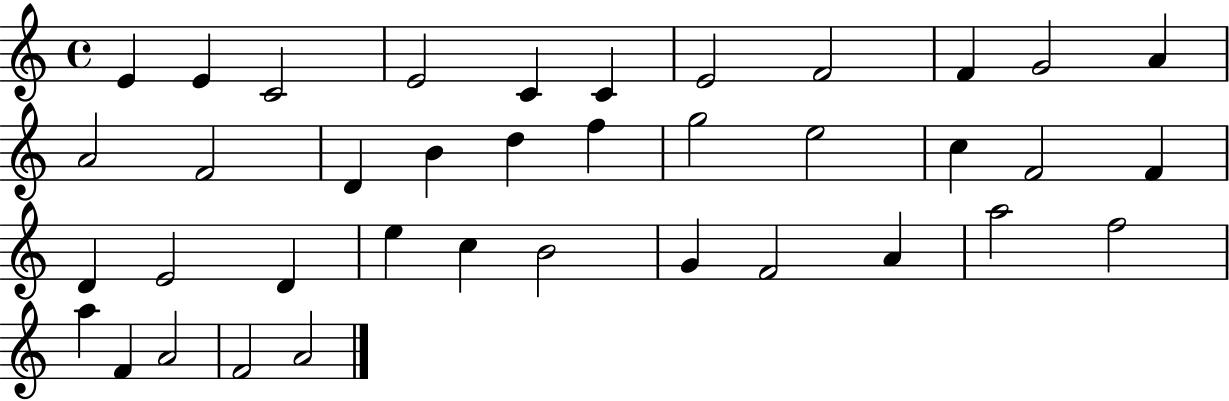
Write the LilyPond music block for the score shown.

{
  \clef treble
  \time 4/4
  \defaultTimeSignature
  \key c \major
  e'4 e'4 c'2 | e'2 c'4 c'4 | e'2 f'2 | f'4 g'2 a'4 | \break a'2 f'2 | d'4 b'4 d''4 f''4 | g''2 e''2 | c''4 f'2 f'4 | \break d'4 e'2 d'4 | e''4 c''4 b'2 | g'4 f'2 a'4 | a''2 f''2 | \break a''4 f'4 a'2 | f'2 a'2 | \bar "|."
}